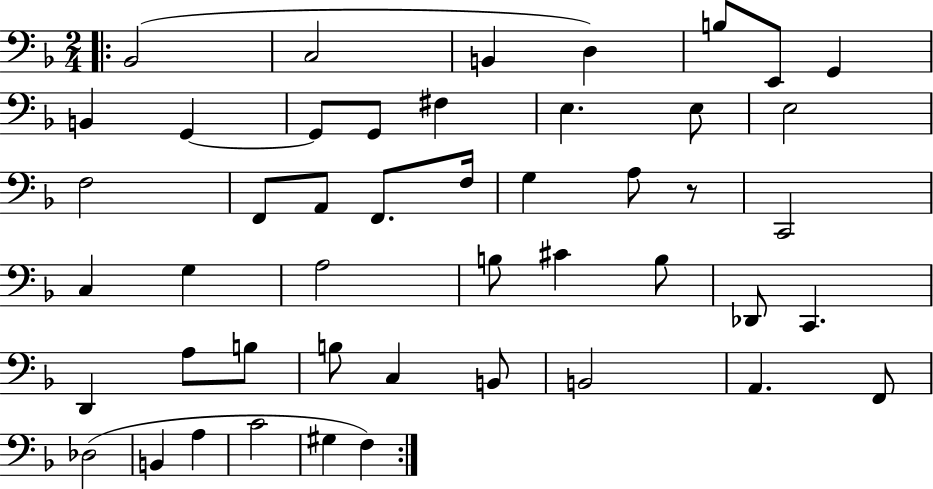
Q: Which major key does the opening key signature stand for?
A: F major